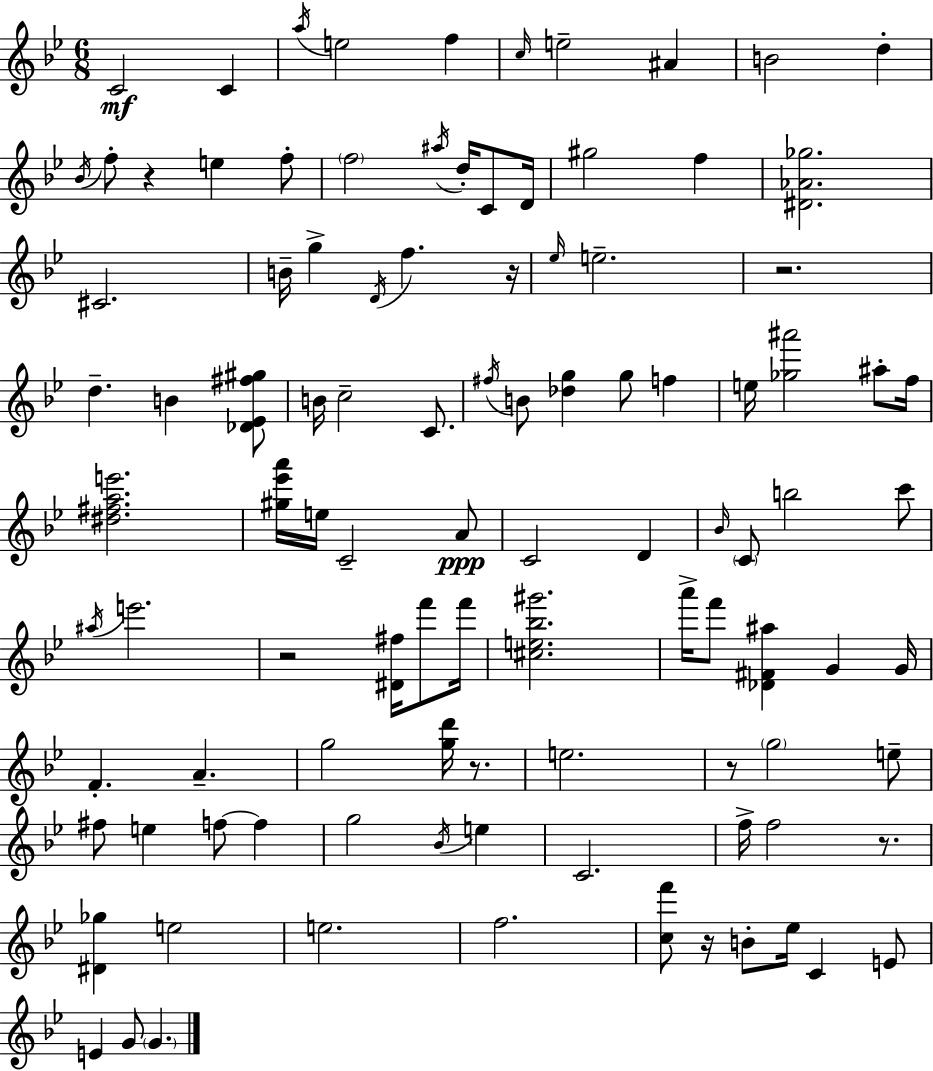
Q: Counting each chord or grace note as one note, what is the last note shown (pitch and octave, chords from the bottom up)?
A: G4